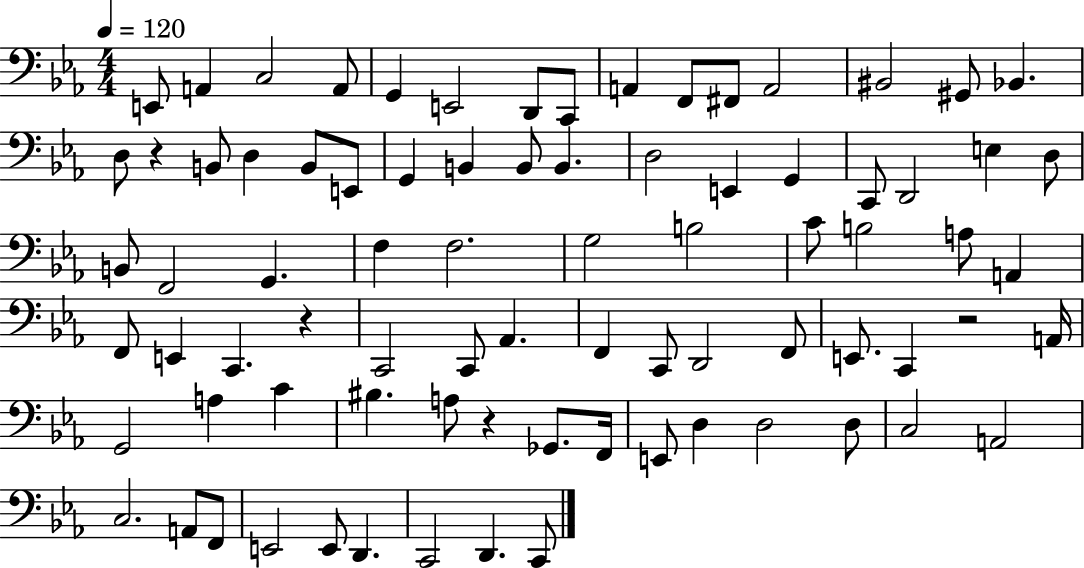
E2/e A2/q C3/h A2/e G2/q E2/h D2/e C2/e A2/q F2/e F#2/e A2/h B#2/h G#2/e Bb2/q. D3/e R/q B2/e D3/q B2/e E2/e G2/q B2/q B2/e B2/q. D3/h E2/q G2/q C2/e D2/h E3/q D3/e B2/e F2/h G2/q. F3/q F3/h. G3/h B3/h C4/e B3/h A3/e A2/q F2/e E2/q C2/q. R/q C2/h C2/e Ab2/q. F2/q C2/e D2/h F2/e E2/e. C2/q R/h A2/s G2/h A3/q C4/q B#3/q. A3/e R/q Gb2/e. F2/s E2/e D3/q D3/h D3/e C3/h A2/h C3/h. A2/e F2/e E2/h E2/e D2/q. C2/h D2/q. C2/e